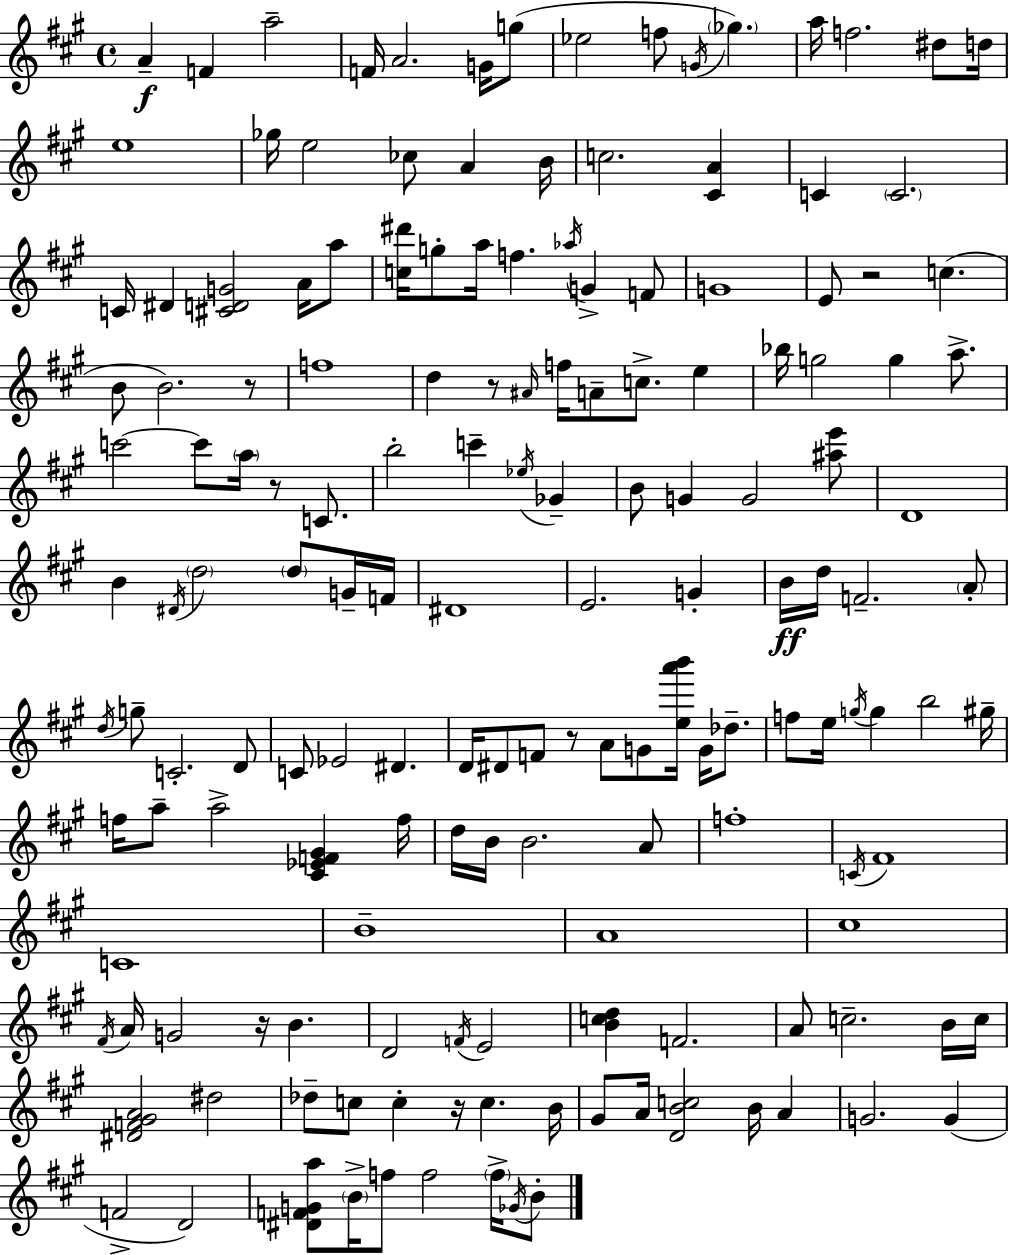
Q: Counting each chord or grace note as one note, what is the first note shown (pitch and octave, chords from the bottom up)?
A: A4